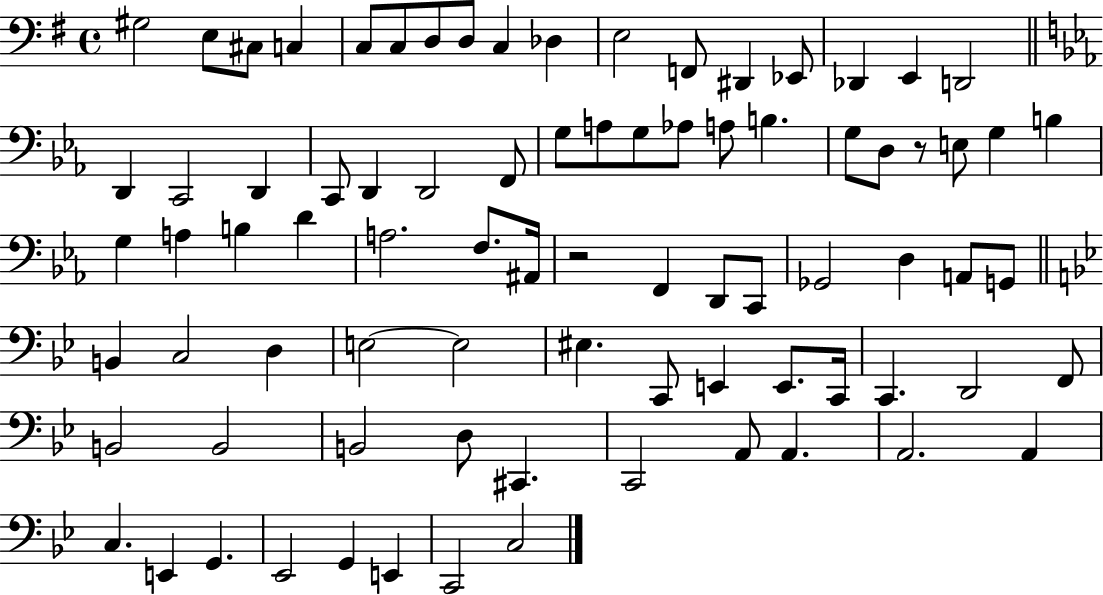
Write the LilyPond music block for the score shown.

{
  \clef bass
  \time 4/4
  \defaultTimeSignature
  \key g \major
  gis2 e8 cis8 c4 | c8 c8 d8 d8 c4 des4 | e2 f,8 dis,4 ees,8 | des,4 e,4 d,2 | \break \bar "||" \break \key c \minor d,4 c,2 d,4 | c,8 d,4 d,2 f,8 | g8 a8 g8 aes8 a8 b4. | g8 d8 r8 e8 g4 b4 | \break g4 a4 b4 d'4 | a2. f8. ais,16 | r2 f,4 d,8 c,8 | ges,2 d4 a,8 g,8 | \break \bar "||" \break \key g \minor b,4 c2 d4 | e2~ e2 | eis4. c,8 e,4 e,8. c,16 | c,4. d,2 f,8 | \break b,2 b,2 | b,2 d8 cis,4. | c,2 a,8 a,4. | a,2. a,4 | \break c4. e,4 g,4. | ees,2 g,4 e,4 | c,2 c2 | \bar "|."
}